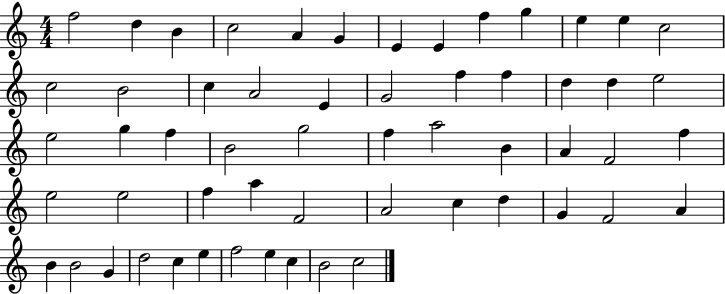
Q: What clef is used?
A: treble